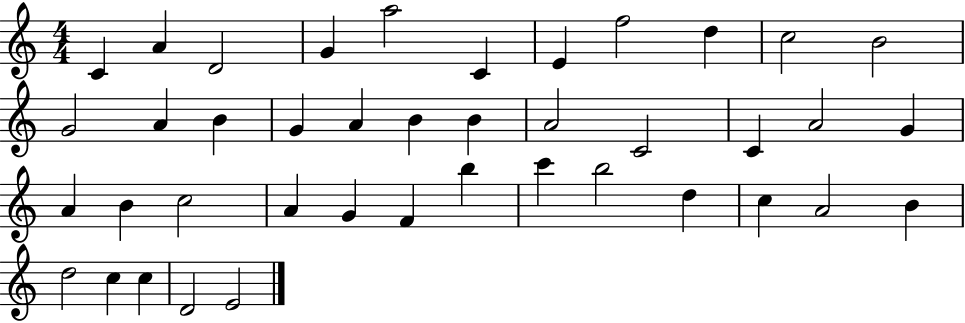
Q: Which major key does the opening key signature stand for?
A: C major